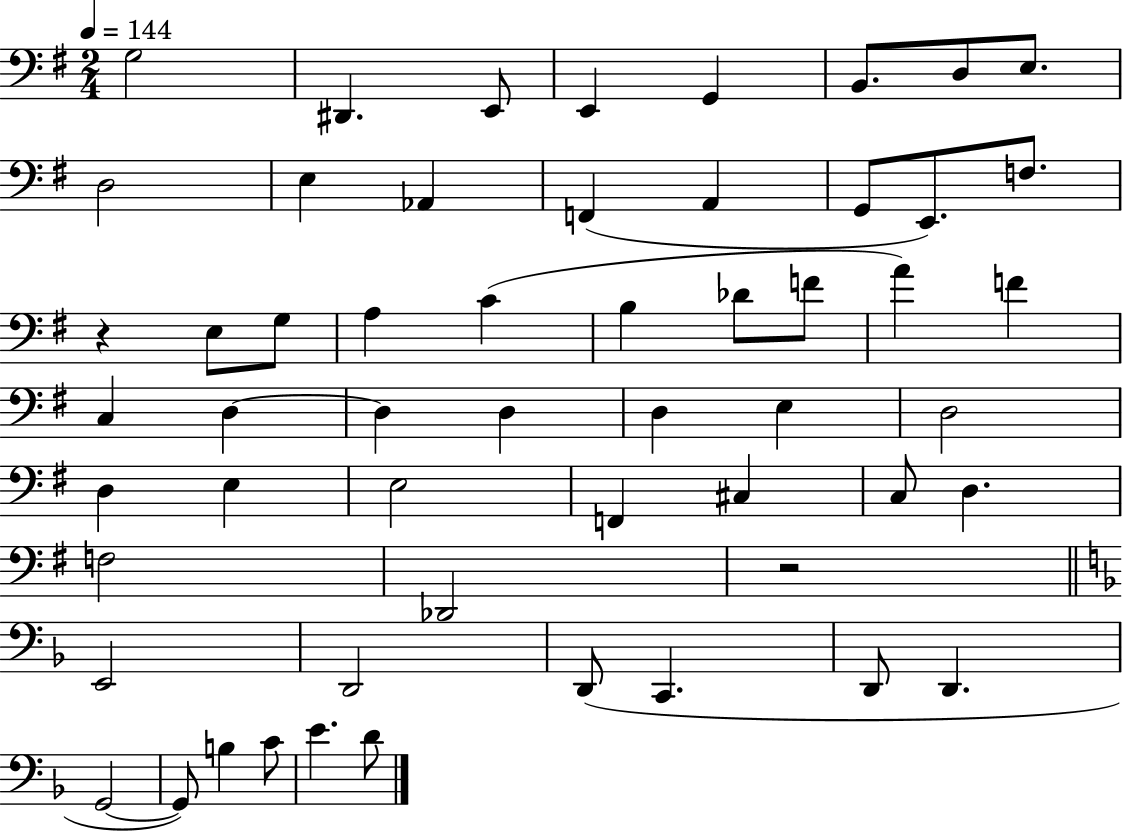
X:1
T:
M:2/4
L:1/8
Q:1/4=144
K:G clef=bass
G,4 | ^D,,3 E,, | E,,2 G,,2 | B,,3/2 D, E,3/2 |
D,4 | E,2 _A,,2 | (=F,,2 A,,2 | G,, E,,3/2) =F,3/2 |
z2 E, G, | A,2 (C2 | B,2 _D =F | A2) =F2 |
C,2 D,2- | D,2 D,2 | D,2 E,2 | D,4 |
D,2 E,2 | E,4 | =F,,2 ^C,2 | C, D,3 |
=F,4 | _D,,4 | z4 ||
K:F clef=bass
E,,4 | D,,4 | (D,, C,,3 | D,, D,,3 |
G,,4- | G,,) =B,2 C | E3 D |]